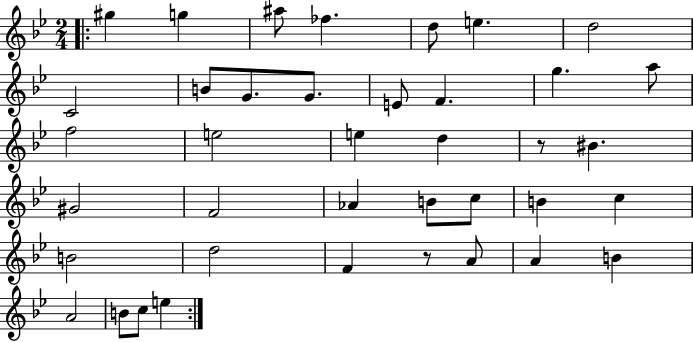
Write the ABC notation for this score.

X:1
T:
M:2/4
L:1/8
K:Bb
|: ^g2 =g2 | ^a _f3 | d =e3 | d4 |
C4 | =B G3/2 G3/2 | =E F3 | g3 a |
f4 | =e4 | =e2 d2 | z ^B3 |
^G4 | F4 | _A2 =B c | =B2 c2 |
=B4 | d4 | F2 z A | A2 =B2 |
A4 | =B c =e2 :|